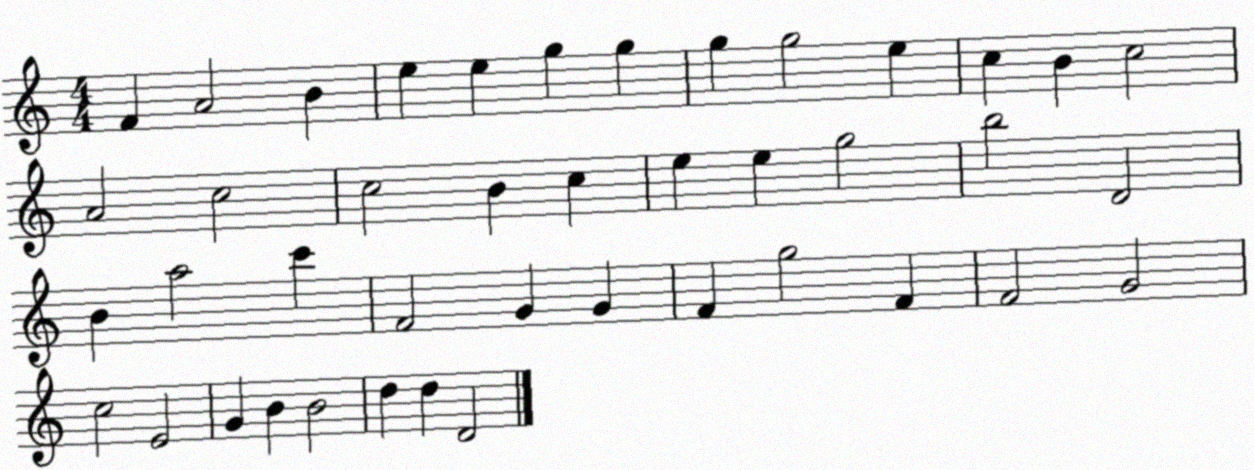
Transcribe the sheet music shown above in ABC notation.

X:1
T:
M:4/4
L:1/8
K:C
F2 A4 B2 | e2 e2 g2 g2 | g2 g4 e2 | c2 B2 c4 |
A4 c4 | c4 B2 c2 | e2 e2 g4 | b4 D4 |
B2 a4 c'2 | F4 G2 G2 | F2 g4 F2 | F4 G4 |
c4 E4 | G2 B2 B4 | d2 d2 D4 |]